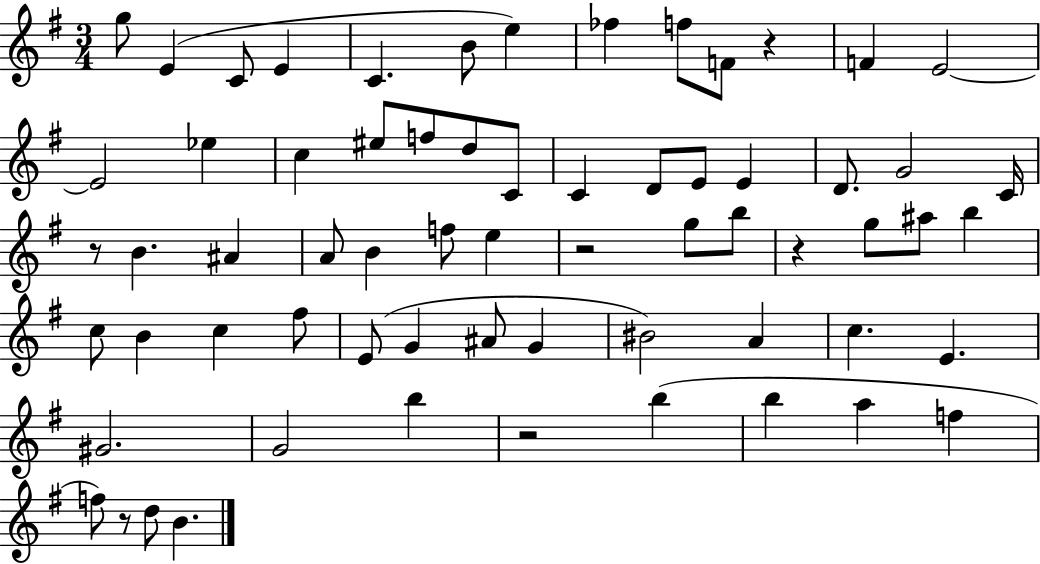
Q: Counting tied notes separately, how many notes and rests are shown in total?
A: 65